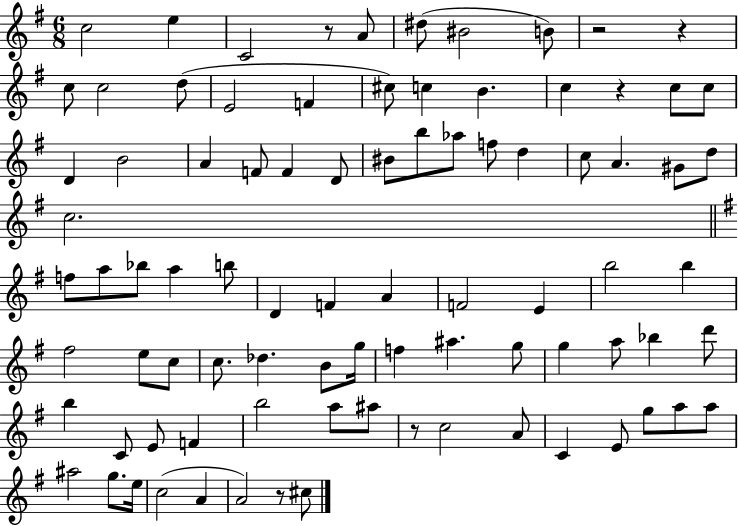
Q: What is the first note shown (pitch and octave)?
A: C5